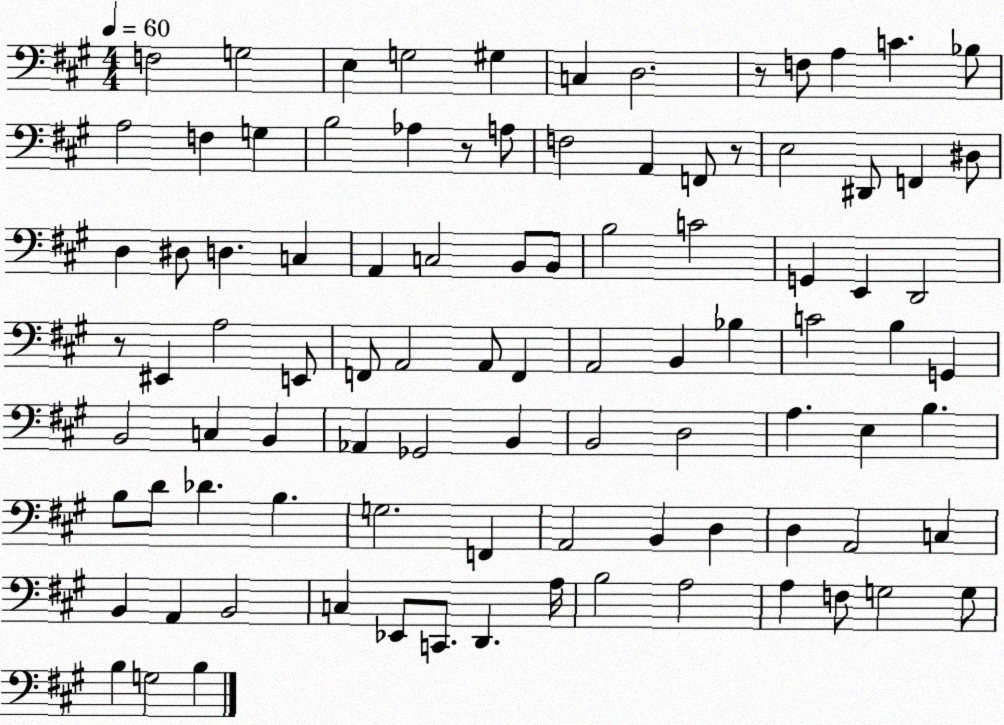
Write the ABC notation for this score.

X:1
T:
M:4/4
L:1/8
Q:1/4=60
K:A clef=bass
=F,4 =G,4 | E,2 =G,4 ^G,2 | =C,2 D,6 | z =F, A,2 =C3 _B, |
A,4 =F,2 =G,2 | B,4 _A,2 z =A, | =F,4 A,,2 =F,, z | E,4 ^D,, =F,,2 ^D, |
D,2 ^D, =D,3 =C,2 | A,,2 =C,4 B,, B,, | B,4 =C4 | =G,,2 E,,2 D,,4 |
z ^E,,2 A,4 =E,, | =F,, A,,4 A,, =F,,2 | A,,4 B,,2 _B,2 | =C4 B,2 =G,,2 |
B,,4 =C,2 B,,2 | _A,,2 _G,,4 B,,2 | B,,4 D,4 | A,3 E,2 B,3 |
B, D _D3 B,3 | =G,6 =F,,2 | A,,4 B,,2 D,2 | D,2 A,,4 =C,2 |
B,,2 A,,2 B,,4 | =C,2 _E,, =C,,3/2 D,,3 A,/2 | B,4 A,4 | A,2 =F, =G,4 =G, |
B,2 =G,4 B,2 |]